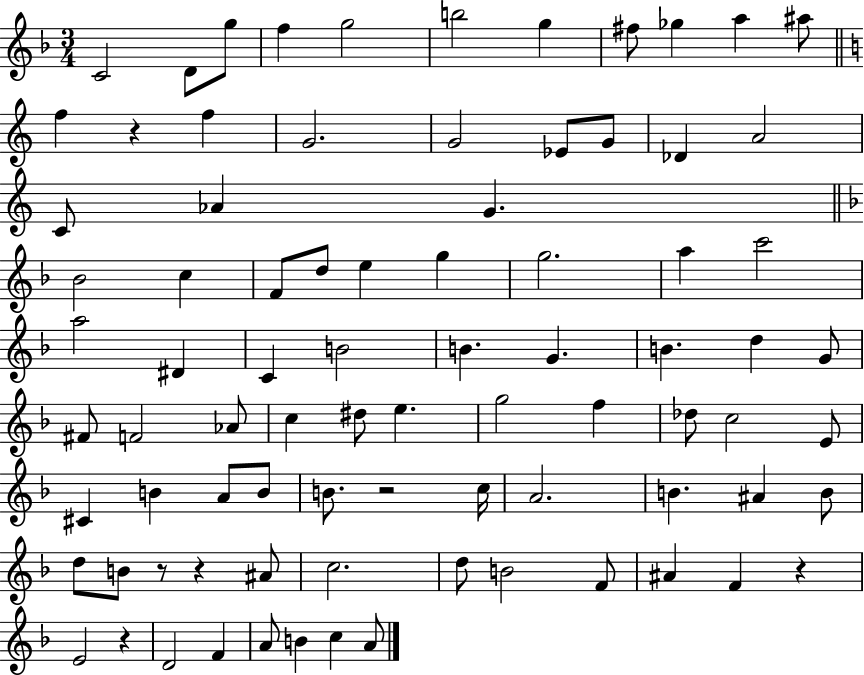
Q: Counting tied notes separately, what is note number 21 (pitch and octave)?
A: Ab4